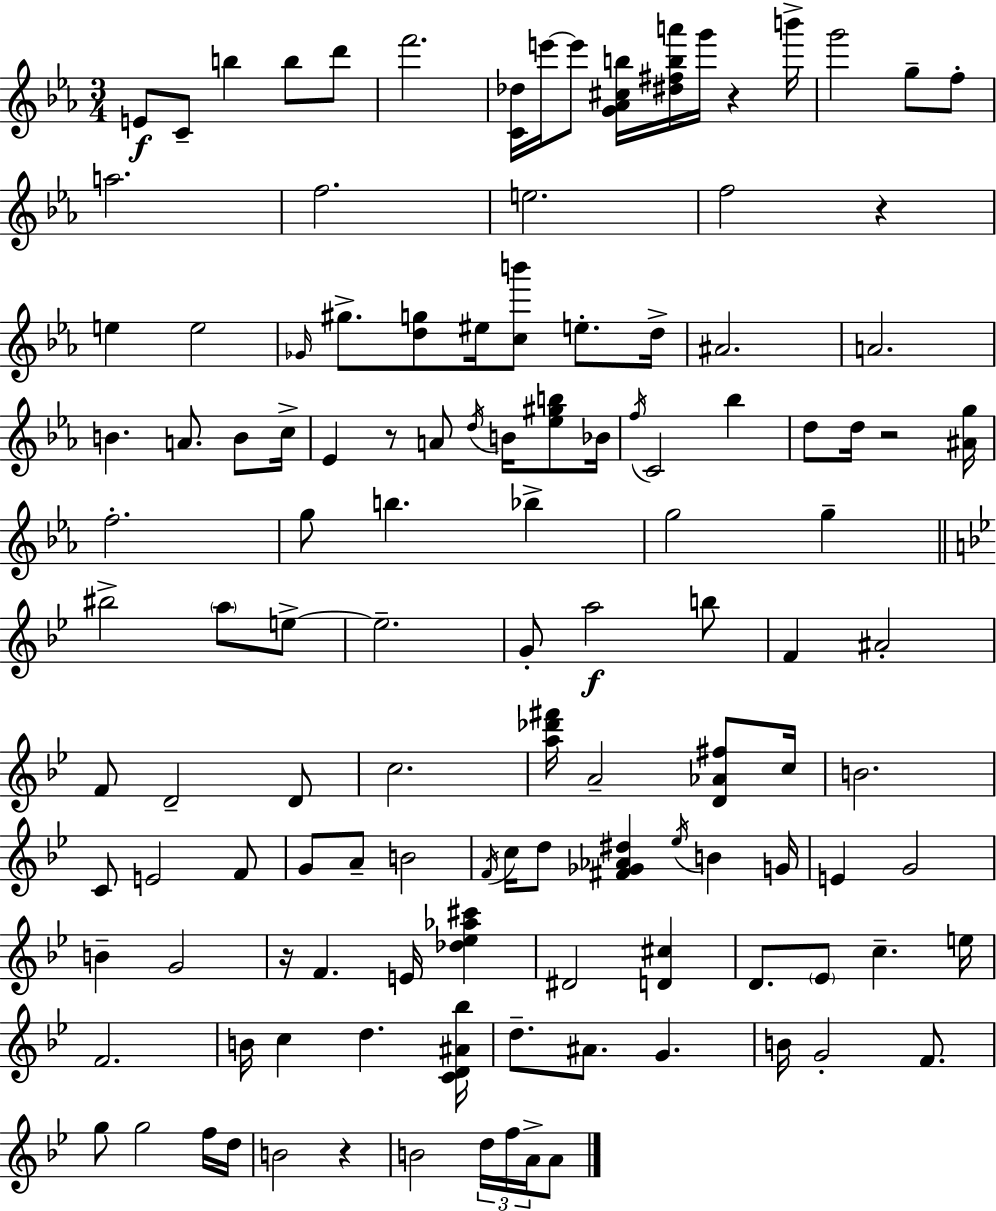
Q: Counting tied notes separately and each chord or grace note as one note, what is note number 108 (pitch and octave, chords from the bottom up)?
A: F4